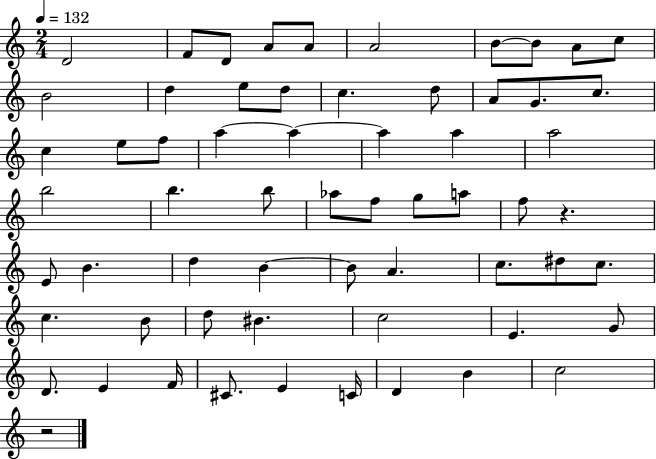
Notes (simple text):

D4/h F4/e D4/e A4/e A4/e A4/h B4/e B4/e A4/e C5/e B4/h D5/q E5/e D5/e C5/q. D5/e A4/e G4/e. C5/e. C5/q E5/e F5/e A5/q A5/q A5/q A5/q A5/h B5/h B5/q. B5/e Ab5/e F5/e G5/e A5/e F5/e R/q. E4/e B4/q. D5/q B4/q B4/e A4/q. C5/e. D#5/e C5/e. C5/q. B4/e D5/e B#4/q. C5/h E4/q. G4/e D4/e. E4/q F4/s C#4/e. E4/q C4/s D4/q B4/q C5/h R/h